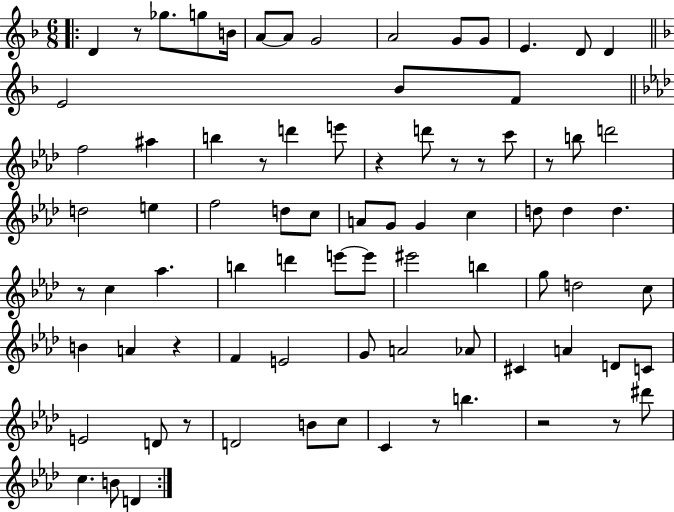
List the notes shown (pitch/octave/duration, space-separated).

D4/q R/e Gb5/e. G5/e B4/s A4/e A4/e G4/h A4/h G4/e G4/e E4/q. D4/e D4/q E4/h Bb4/e F4/e F5/h A#5/q B5/q R/e D6/q E6/e R/q D6/e R/e R/e C6/e R/e B5/e D6/h D5/h E5/q F5/h D5/e C5/e A4/e G4/e G4/q C5/q D5/e D5/q D5/q. R/e C5/q Ab5/q. B5/q D6/q E6/e E6/e E#6/h B5/q G5/e D5/h C5/e B4/q A4/q R/q F4/q E4/h G4/e A4/h Ab4/e C#4/q A4/q D4/e C4/e E4/h D4/e R/e D4/h B4/e C5/e C4/q R/e B5/q. R/h R/e D#6/e C5/q. B4/e D4/q